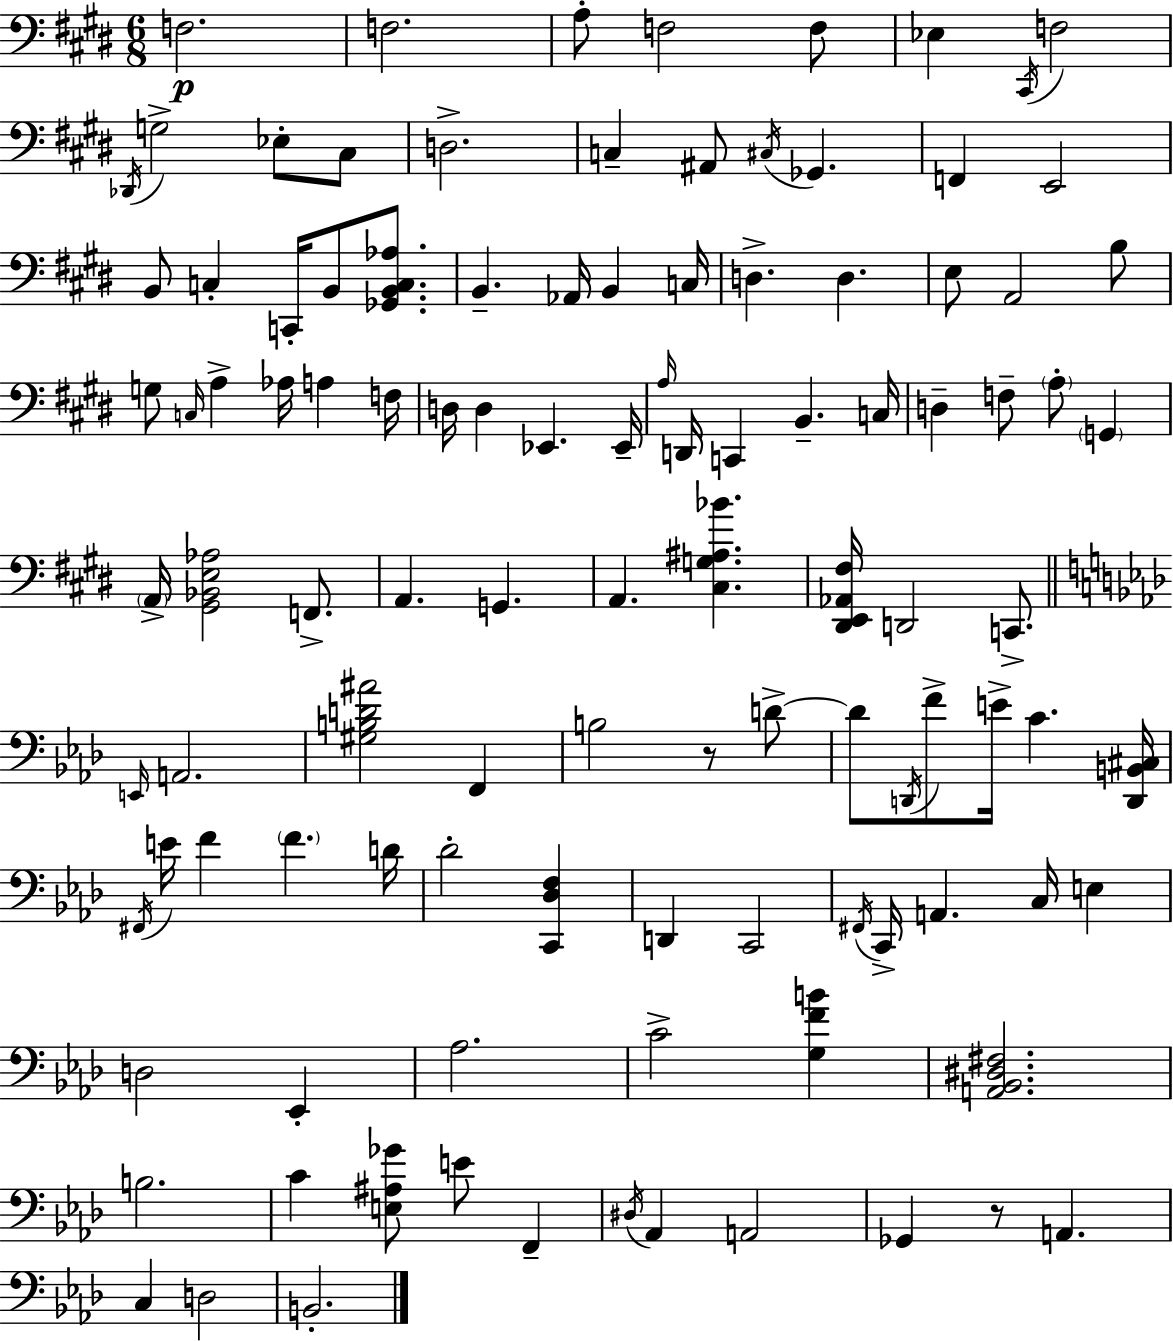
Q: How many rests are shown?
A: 2